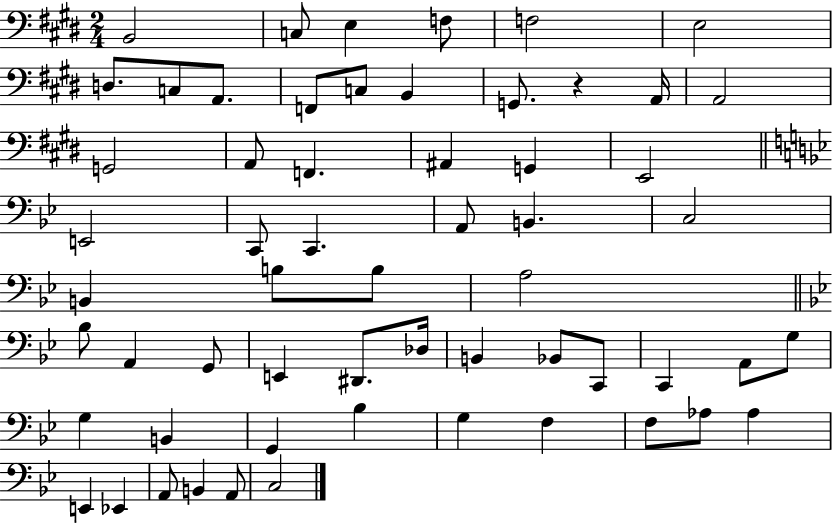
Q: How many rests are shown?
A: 1